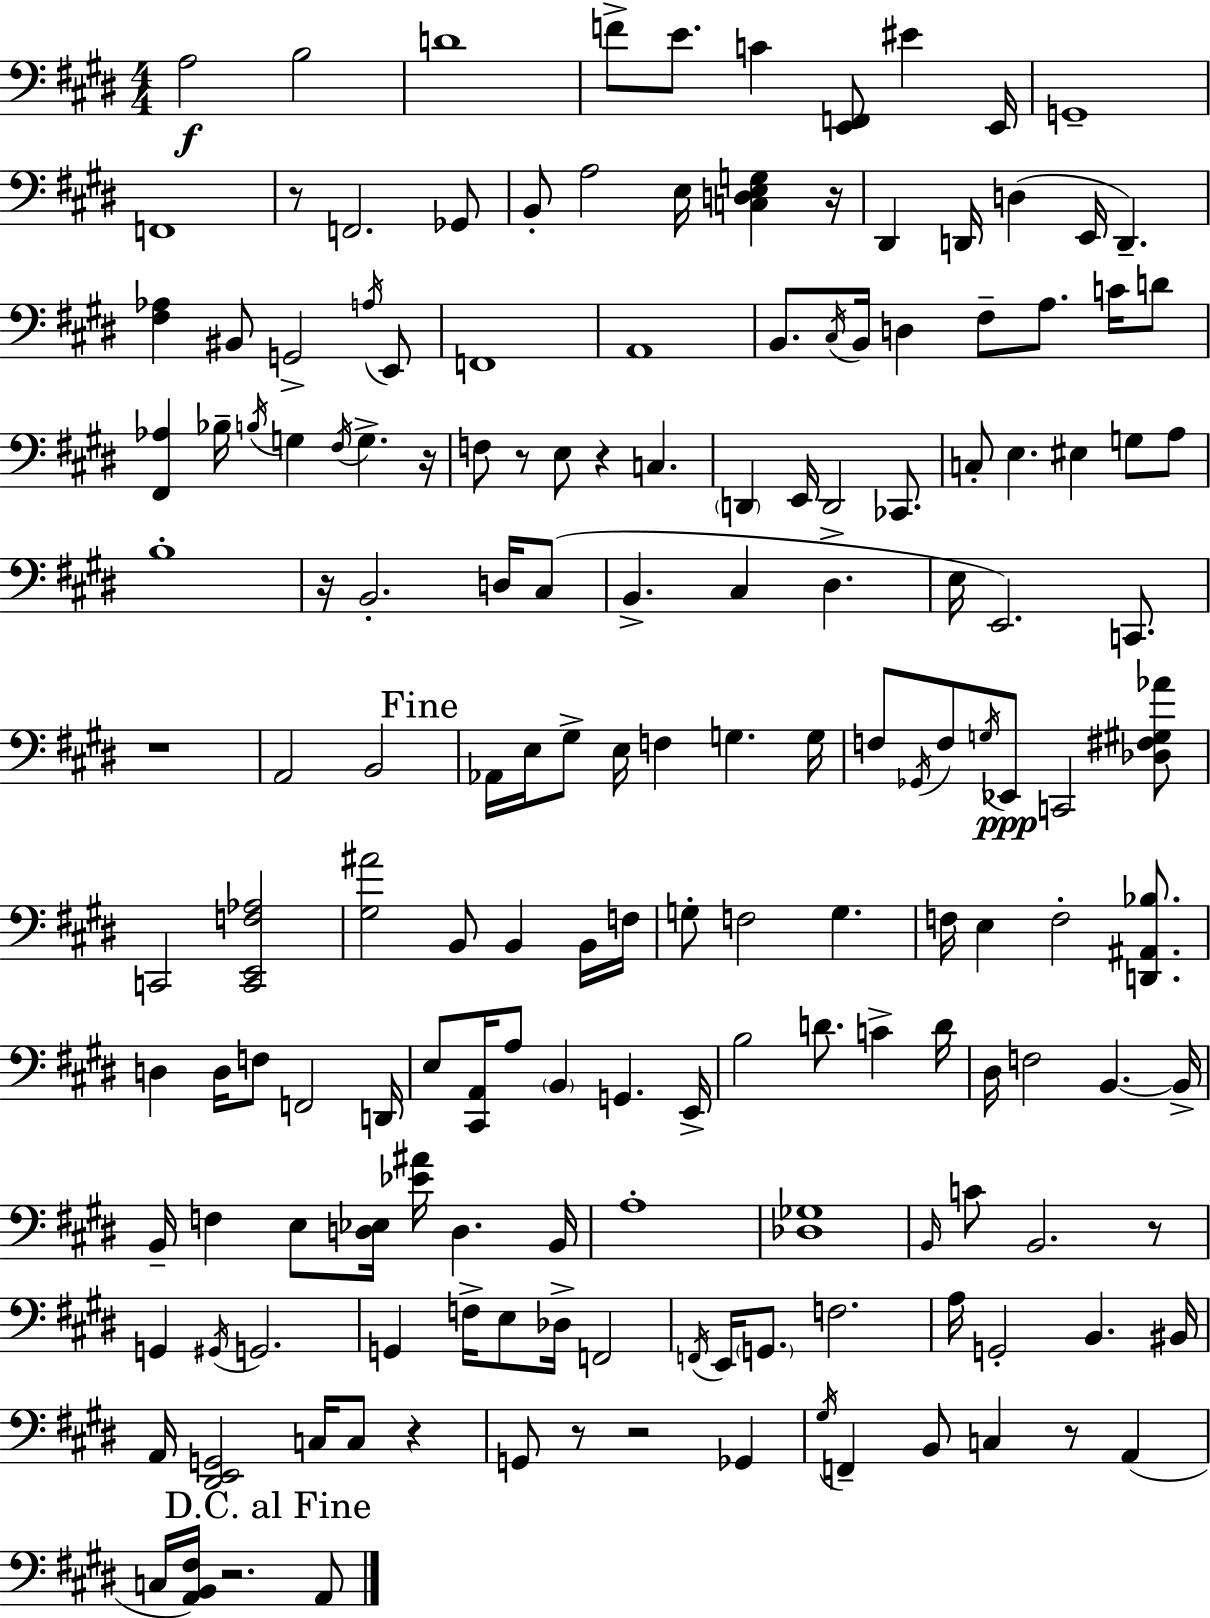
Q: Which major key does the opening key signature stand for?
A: E major